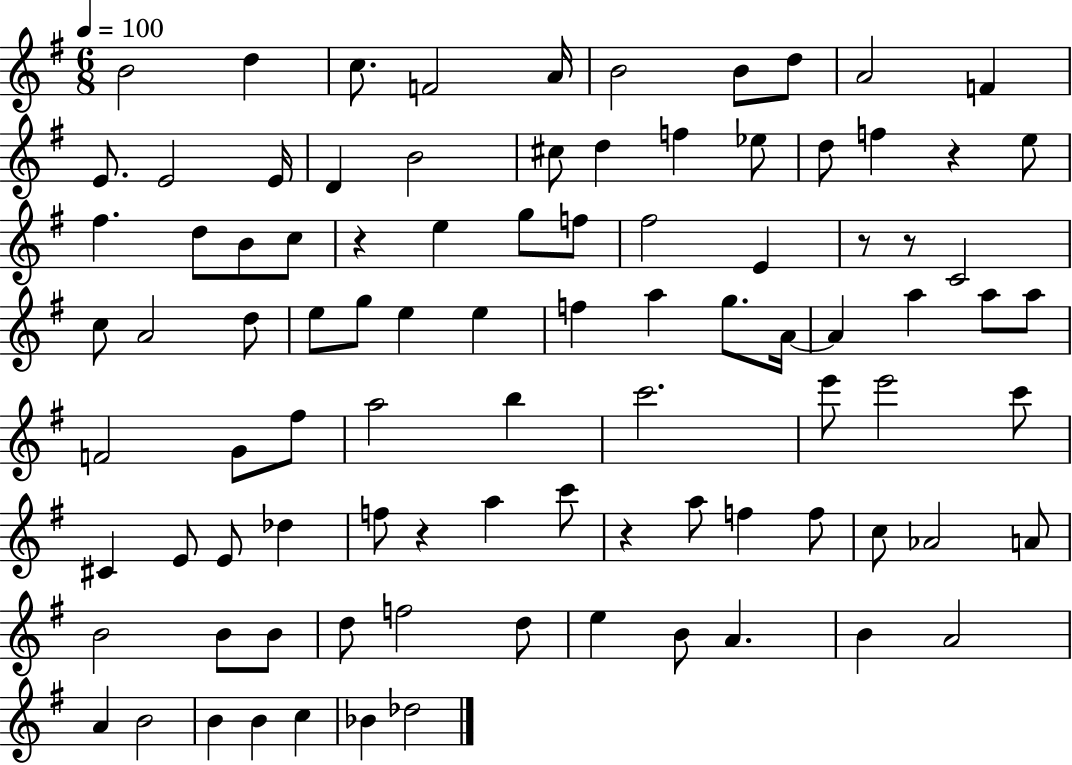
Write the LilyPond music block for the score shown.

{
  \clef treble
  \numericTimeSignature
  \time 6/8
  \key g \major
  \tempo 4 = 100
  b'2 d''4 | c''8. f'2 a'16 | b'2 b'8 d''8 | a'2 f'4 | \break e'8. e'2 e'16 | d'4 b'2 | cis''8 d''4 f''4 ees''8 | d''8 f''4 r4 e''8 | \break fis''4. d''8 b'8 c''8 | r4 e''4 g''8 f''8 | fis''2 e'4 | r8 r8 c'2 | \break c''8 a'2 d''8 | e''8 g''8 e''4 e''4 | f''4 a''4 g''8. a'16~ | a'4 a''4 a''8 a''8 | \break f'2 g'8 fis''8 | a''2 b''4 | c'''2. | e'''8 e'''2 c'''8 | \break cis'4 e'8 e'8 des''4 | f''8 r4 a''4 c'''8 | r4 a''8 f''4 f''8 | c''8 aes'2 a'8 | \break b'2 b'8 b'8 | d''8 f''2 d''8 | e''4 b'8 a'4. | b'4 a'2 | \break a'4 b'2 | b'4 b'4 c''4 | bes'4 des''2 | \bar "|."
}